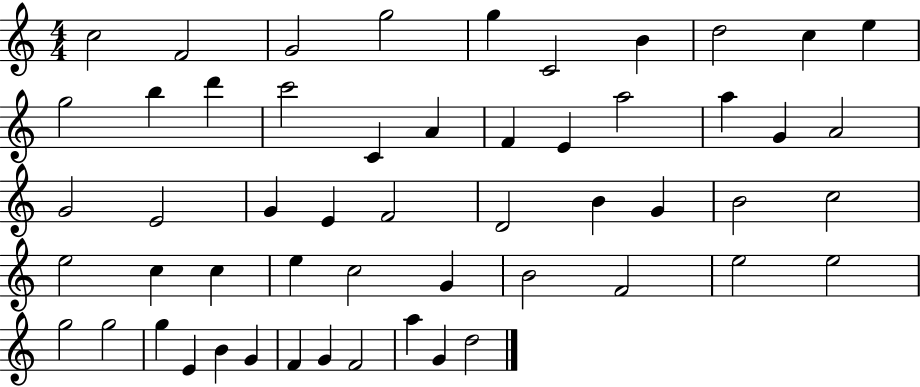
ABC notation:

X:1
T:
M:4/4
L:1/8
K:C
c4 F4 | G4 g4 | g2 C4 B2 | d4 c2 e2 |
g4 b2 d'2 | c'4 C2 A2 | F2 E2 a4 | a2 G2 A4 |
G4 E4 | G2 E2 F4 | D4 B2 G2 | B4 c4 |
e4 c2 c2 | e2 c4 G2 | B4 F4 | e4 e4 |
g4 g4 | g2 E2 B2 G2 | F2 G2 F4 | a2 G2 d4 |]